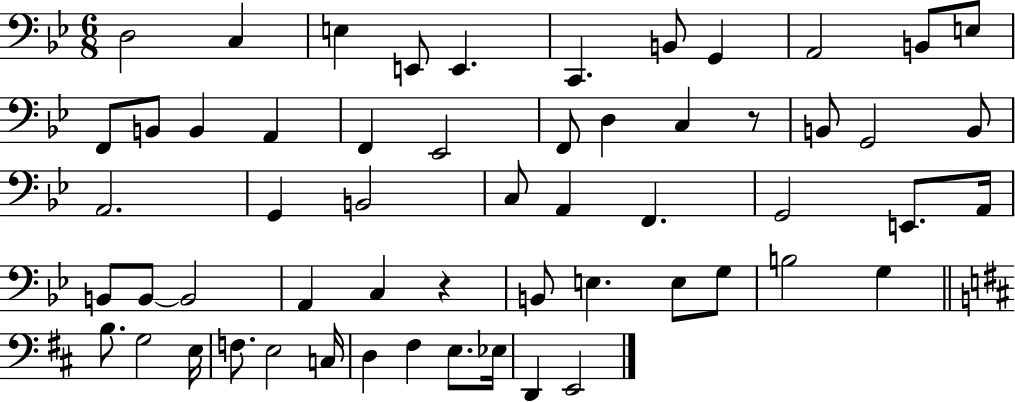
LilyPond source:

{
  \clef bass
  \numericTimeSignature
  \time 6/8
  \key bes \major
  d2 c4 | e4 e,8 e,4. | c,4. b,8 g,4 | a,2 b,8 e8 | \break f,8 b,8 b,4 a,4 | f,4 ees,2 | f,8 d4 c4 r8 | b,8 g,2 b,8 | \break a,2. | g,4 b,2 | c8 a,4 f,4. | g,2 e,8. a,16 | \break b,8 b,8~ b,2 | a,4 c4 r4 | b,8 e4. e8 g8 | b2 g4 | \break \bar "||" \break \key b \minor b8. g2 e16 | f8. e2 c16 | d4 fis4 e8. ees16 | d,4 e,2 | \break \bar "|."
}